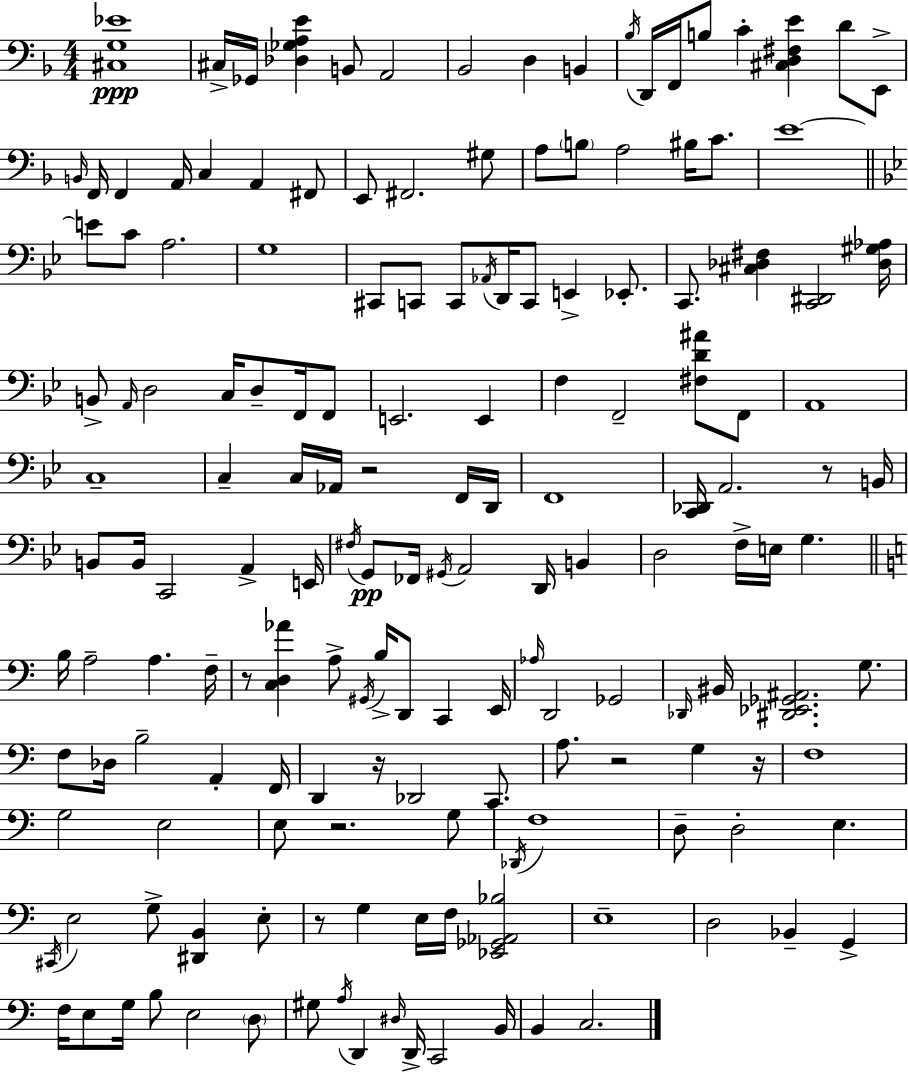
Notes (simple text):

[C#3,G3,Eb4]/w C#3/s Gb2/s [Db3,Gb3,A3,E4]/q B2/e A2/h Bb2/h D3/q B2/q {Bb3/s} D2/s F2/s B3/e C4/q [C#3,D3,F#3,E4]/q D4/e E2/e {B2/s} F2/s F2/q A2/s C3/q A2/q F#2/e E2/e F#2/h. G#3/e A3/e B3/e A3/h B#3/s C4/e. E4/w E4/e C4/e A3/h. G3/w C#2/e C2/e C2/e {Ab2/s} D2/s C2/e E2/q Eb2/e. C2/e. [C#3,Db3,F#3]/q [C2,D#2]/h [Db3,G#3,Ab3]/s B2/e {A2/s} D3/h C3/s D3/e F2/s F2/e E2/h. E2/q F3/q F2/h [F#3,D4,A#4]/e F2/e A2/w C3/w C3/q C3/s Ab2/s R/h F2/s D2/s F2/w [C2,Db2]/s A2/h. R/e B2/s B2/e B2/s C2/h A2/q E2/s {F#3/s} G2/e Fb2/s {G#2/s} A2/h D2/s B2/q D3/h F3/s E3/s G3/q. B3/s A3/h A3/q. F3/s R/e [C3,D3,Ab4]/q A3/e {G#2/s} B3/s D2/e C2/q E2/s {Ab3/s} D2/h Gb2/h {Db2/s} B#2/s [D#2,Eb2,Gb2,A#2]/h. G3/e. F3/e Db3/s B3/h A2/q F2/s D2/q R/s Db2/h C2/e. A3/e. R/h G3/q R/s F3/w G3/h E3/h E3/e R/h. G3/e {Db2/s} F3/w D3/e D3/h E3/q. {C#2/s} E3/h G3/e [D#2,B2]/q E3/e R/e G3/q E3/s F3/s [Eb2,Gb2,Ab2,Bb3]/h E3/w D3/h Bb2/q G2/q F3/s E3/e G3/s B3/e E3/h D3/e G#3/e {A3/s} D2/q {D#3/s} D2/s C2/h B2/s B2/q C3/h.